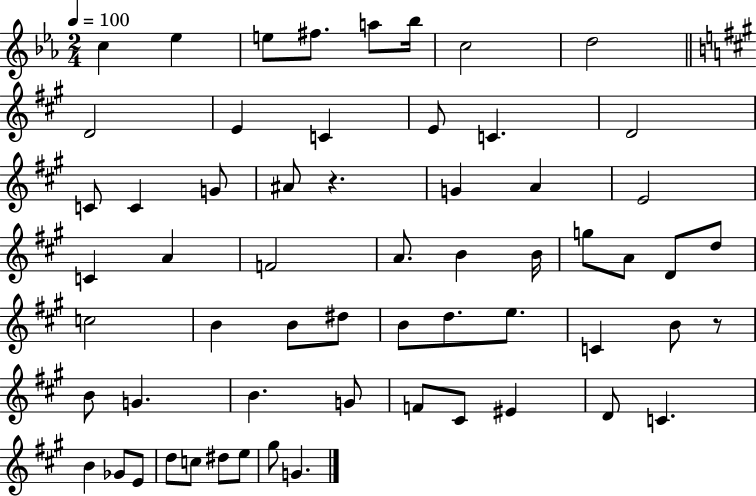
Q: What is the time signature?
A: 2/4